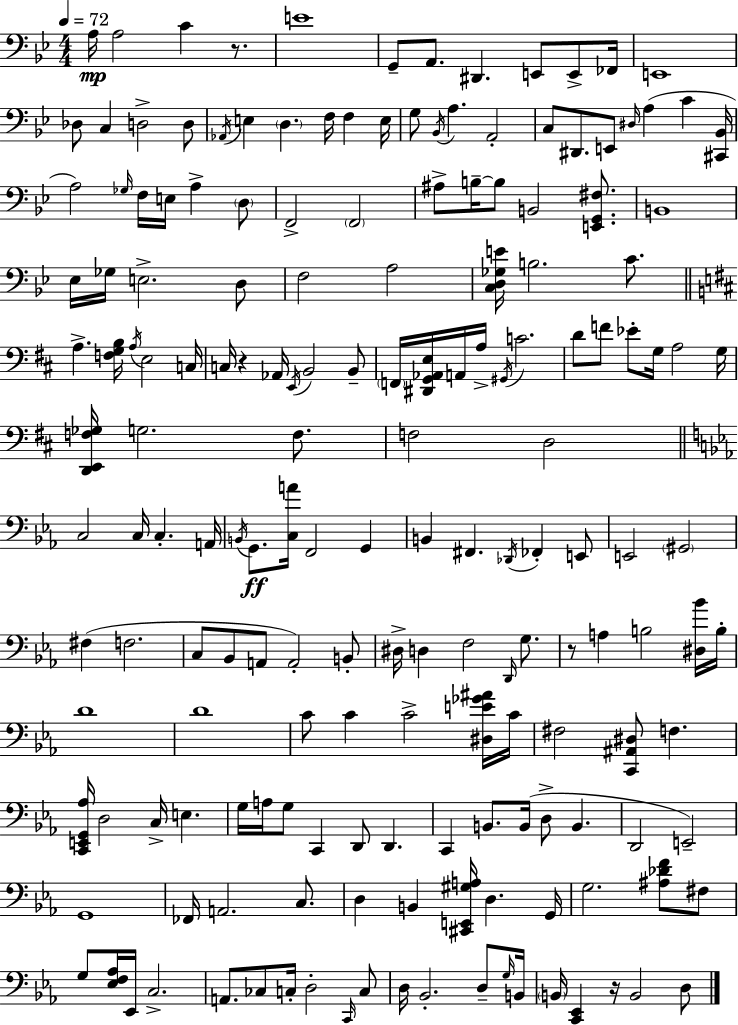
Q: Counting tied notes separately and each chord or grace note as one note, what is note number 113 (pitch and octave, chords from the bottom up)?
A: [D#3,Bb4]